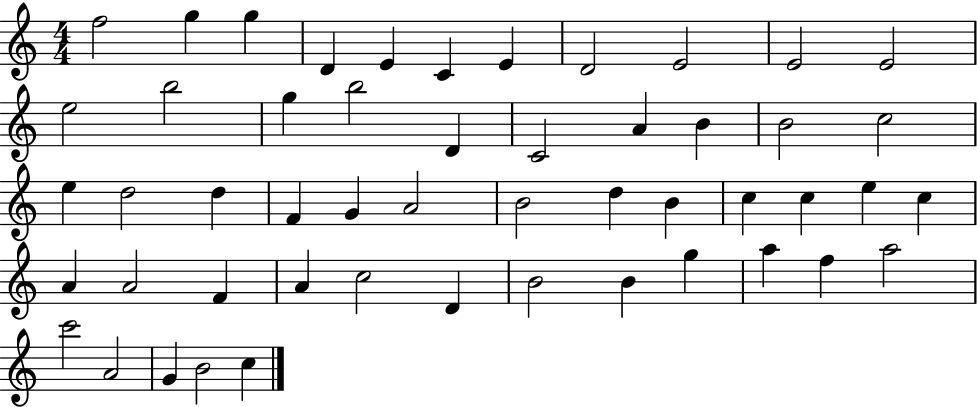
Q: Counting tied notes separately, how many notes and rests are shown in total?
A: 51